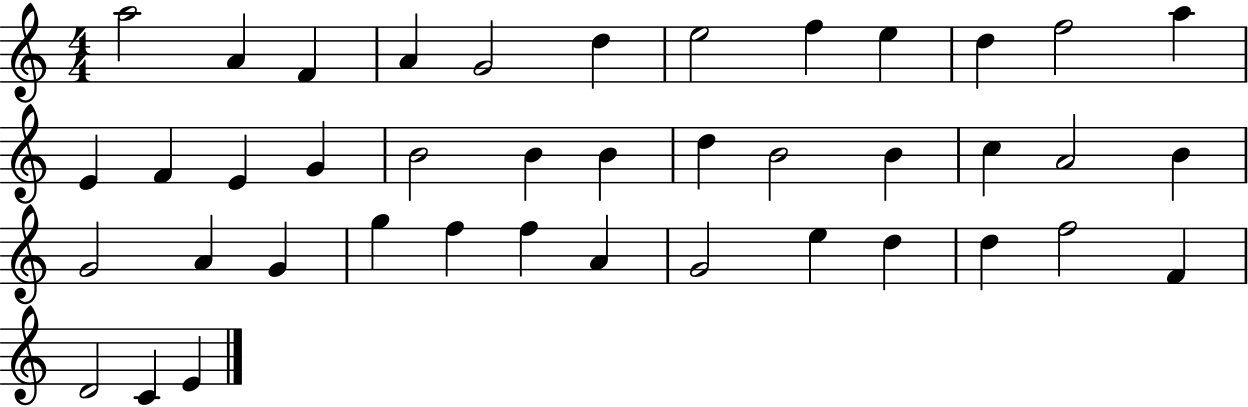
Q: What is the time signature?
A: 4/4